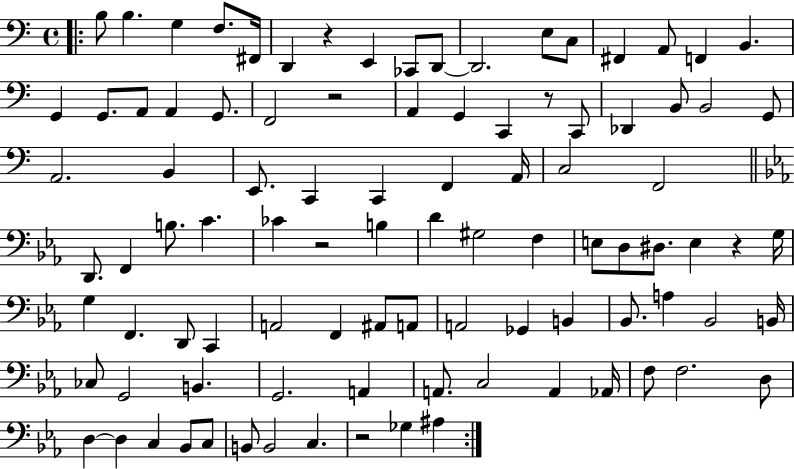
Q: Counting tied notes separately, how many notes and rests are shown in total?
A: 96